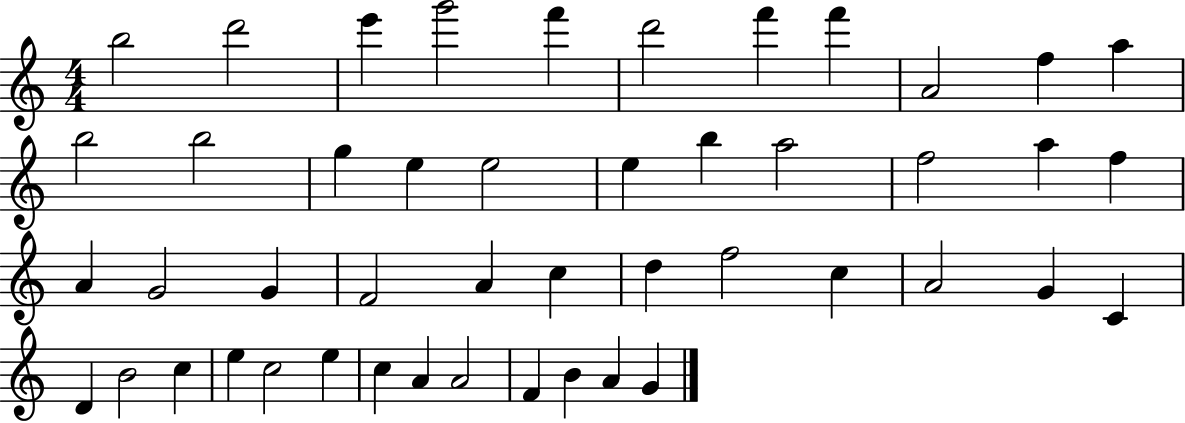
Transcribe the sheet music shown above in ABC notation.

X:1
T:
M:4/4
L:1/8
K:C
b4 d'4 | e'2 g'4 f'2 | d'4 f'2 f'2 | A4 f2 a2 |
b4 b4 | g2 e2 e4 | e2 b2 a4 | f4 a2 f2 |
A2 G4 G2 | F4 A2 c2 | d2 f4 c2 | A4 G2 C2 |
D2 B4 c2 | e2 c4 e2 | c2 A2 A4 | F2 B2 A2 G2 |]